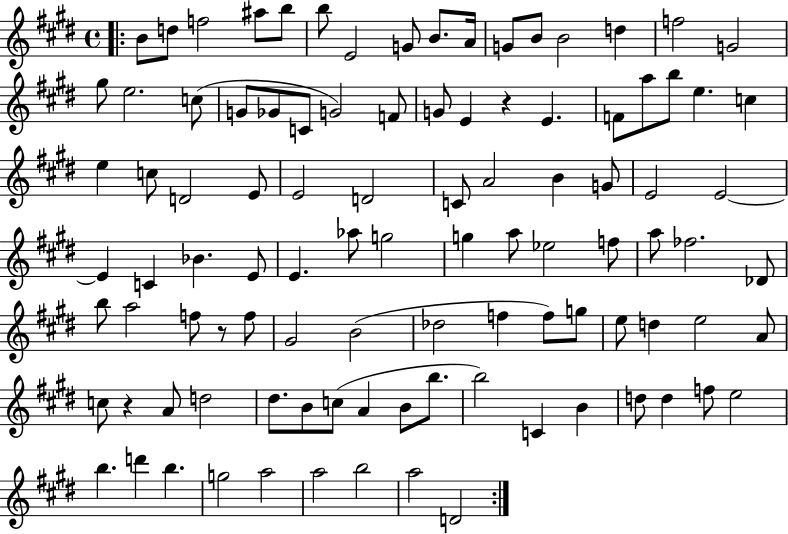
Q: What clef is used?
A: treble